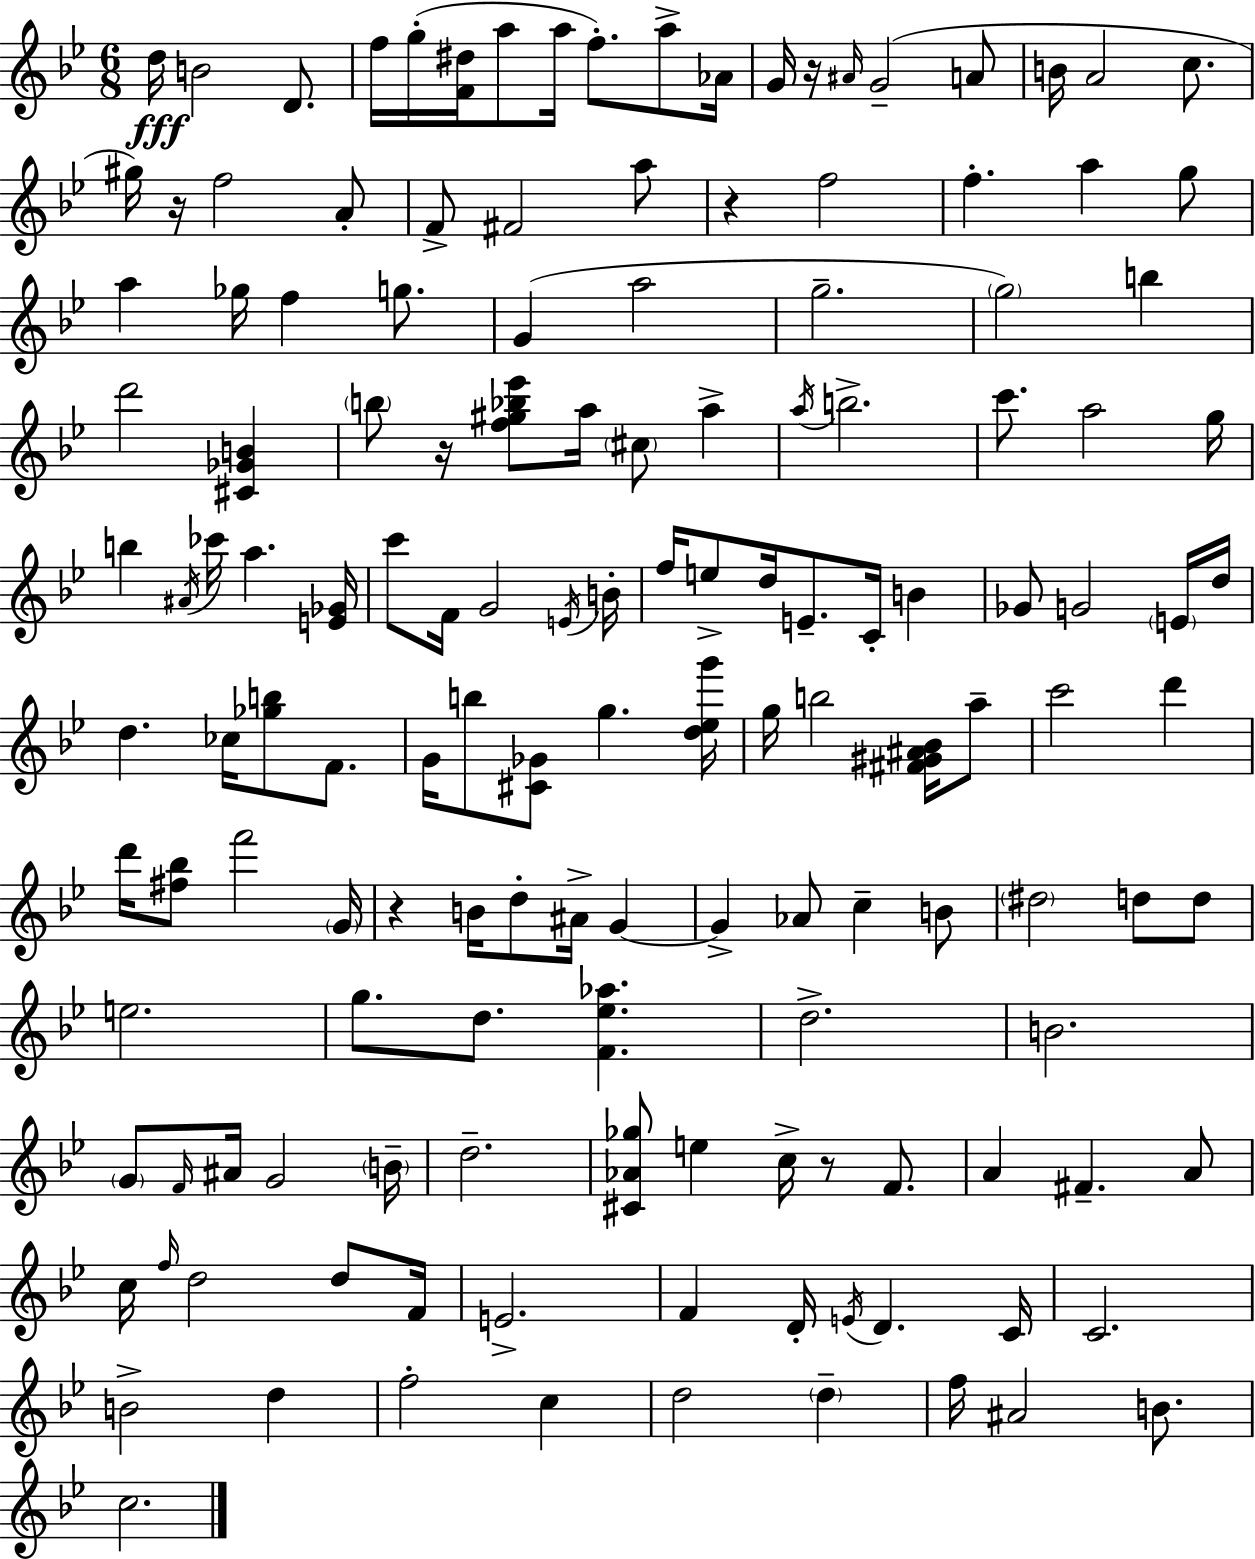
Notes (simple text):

D5/s B4/h D4/e. F5/s G5/s [F4,D#5]/s A5/e A5/s F5/e. A5/e Ab4/s G4/s R/s {A#4/s} G4/h A4/e B4/s A4/h C5/e. G#5/s R/s F5/h A4/e F4/e F#4/h A5/e R/q F5/h F5/q. A5/q G5/e A5/q Gb5/s F5/q G5/e. G4/q A5/h G5/h. G5/h B5/q D6/h [C#4,Gb4,B4]/q B5/e R/s [F5,G#5,Bb5,Eb6]/e A5/s C#5/e A5/q {A5/s} B5/h. C6/e. A5/h G5/s B5/q {A#4/s} Cb6/s A5/q. [E4,Gb4]/s C6/e F4/s G4/h {E4/s} B4/s F5/s E5/e D5/s E4/e. C4/s B4/q Gb4/e G4/h E4/s D5/s D5/q. Cb5/s [Gb5,B5]/e F4/e. G4/s B5/e [C#4,Gb4]/e G5/q. [D5,Eb5,G6]/s G5/s B5/h [F#4,G#4,A#4,Bb4]/s A5/e C6/h D6/q D6/s [F#5,Bb5]/e F6/h G4/s R/q B4/s D5/e A#4/s G4/q G4/q Ab4/e C5/q B4/e D#5/h D5/e D5/e E5/h. G5/e. D5/e. [F4,Eb5,Ab5]/q. D5/h. B4/h. G4/e {F4/s} A#4/s G4/h B4/s D5/h. [C#4,Ab4,Gb5]/e E5/q C5/s R/e F4/e. A4/q F#4/q. A4/e C5/s {F5/s} D5/h D5/e F4/s E4/h. F4/q D4/s {E4/s} D4/q. C4/s C4/h. B4/h D5/q F5/h C5/q D5/h D5/q F5/s A#4/h B4/e. C5/h.